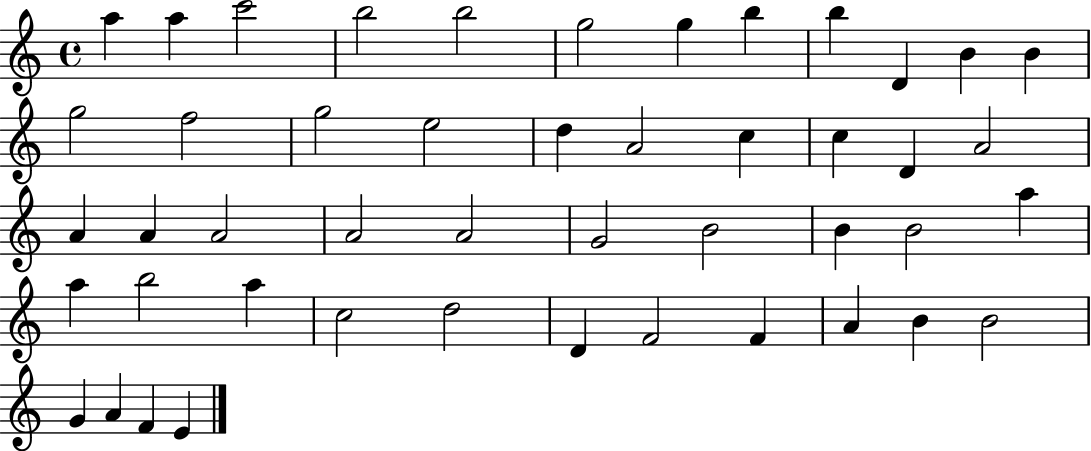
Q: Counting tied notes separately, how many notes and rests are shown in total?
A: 47